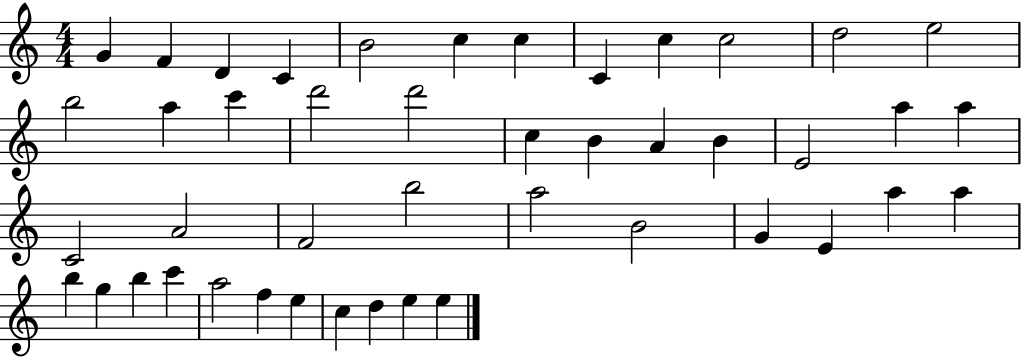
G4/q F4/q D4/q C4/q B4/h C5/q C5/q C4/q C5/q C5/h D5/h E5/h B5/h A5/q C6/q D6/h D6/h C5/q B4/q A4/q B4/q E4/h A5/q A5/q C4/h A4/h F4/h B5/h A5/h B4/h G4/q E4/q A5/q A5/q B5/q G5/q B5/q C6/q A5/h F5/q E5/q C5/q D5/q E5/q E5/q